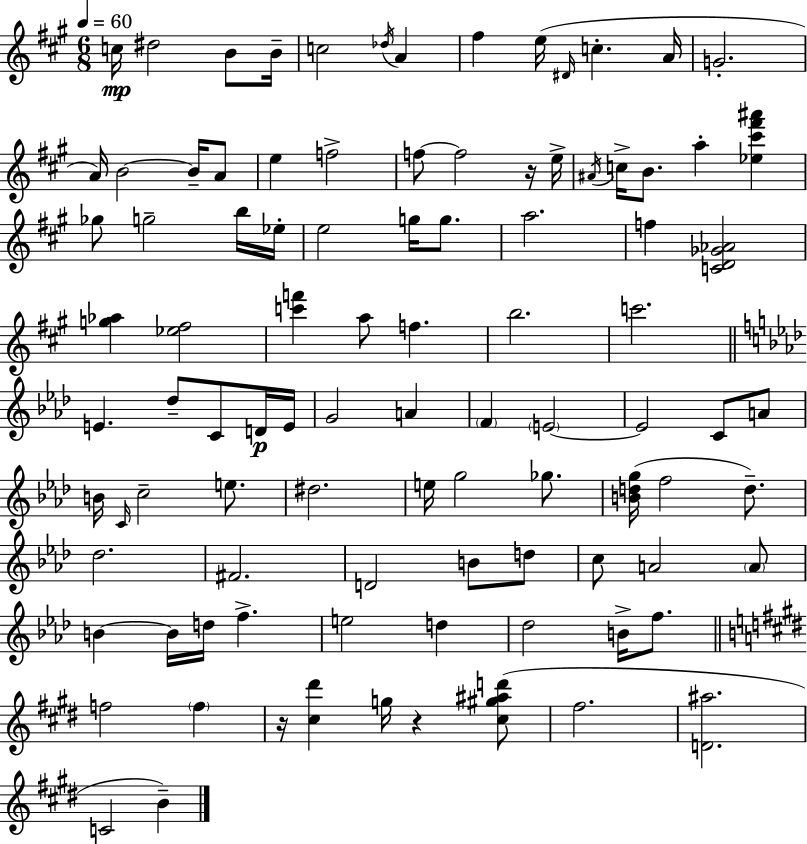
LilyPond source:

{
  \clef treble
  \numericTimeSignature
  \time 6/8
  \key a \major
  \tempo 4 = 60
  c''16\mp dis''2 b'8 b'16-- | c''2 \acciaccatura { des''16 } a'4 | fis''4 e''16( \grace { dis'16 } c''4.-. a'16 | g'2.-. | \break a'16) b'2~ b'16-- a'8 | e''4 f''2-> | f''8~ f''2 r16 e''16-> | \acciaccatura { ais'16 } c''16-> b'8. a''4-. <ees'' cis''' fis''' ais'''>4 | \break ges''8 g''2-- b''16 ees''16-. | e''2 g''16 g''8. | a''2. | f''4 <c' d' ges' aes'>2 | \break <g'' aes''>4 <ees'' fis''>2 | <c''' f'''>4 a''8 f''4. | b''2. | c'''2. | \break \bar "||" \break \key f \minor e'4. des''8-- c'8 d'16\p e'16 | g'2 a'4 | \parenthesize f'4 \parenthesize e'2~ | e'2 c'8 a'8 | \break b'16 \grace { c'16 } c''2-- e''8. | dis''2. | e''16 g''2 ges''8. | <b' d'' g''>16( f''2 d''8.--) | \break des''2. | fis'2. | d'2 b'8 d''8 | c''8 a'2 \parenthesize a'8 | \break b'4~ b'16 d''16 f''4.-> | e''2 d''4 | des''2 b'16-> f''8. | \bar "||" \break \key e \major f''2 \parenthesize f''4 | r16 <cis'' dis'''>4 g''16 r4 <cis'' gis'' ais'' d'''>8( | fis''2. | <d' ais''>2. | \break c'2 b'4--) | \bar "|."
}